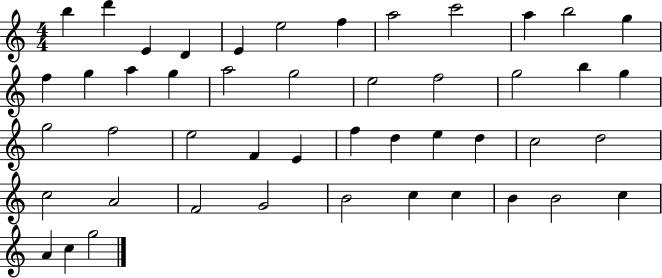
B5/q D6/q E4/q D4/q E4/q E5/h F5/q A5/h C6/h A5/q B5/h G5/q F5/q G5/q A5/q G5/q A5/h G5/h E5/h F5/h G5/h B5/q G5/q G5/h F5/h E5/h F4/q E4/q F5/q D5/q E5/q D5/q C5/h D5/h C5/h A4/h F4/h G4/h B4/h C5/q C5/q B4/q B4/h C5/q A4/q C5/q G5/h